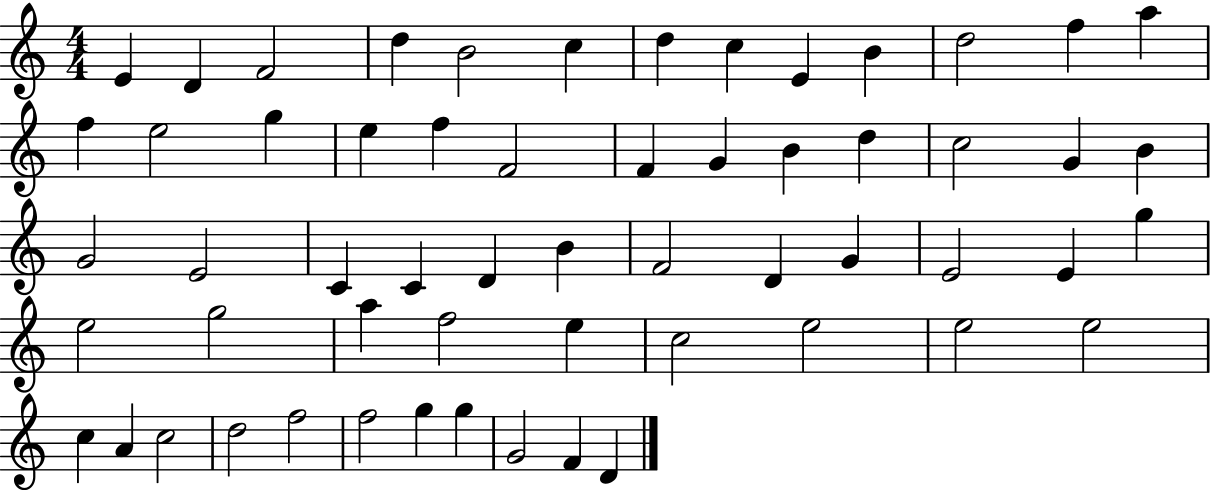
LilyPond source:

{
  \clef treble
  \numericTimeSignature
  \time 4/4
  \key c \major
  e'4 d'4 f'2 | d''4 b'2 c''4 | d''4 c''4 e'4 b'4 | d''2 f''4 a''4 | \break f''4 e''2 g''4 | e''4 f''4 f'2 | f'4 g'4 b'4 d''4 | c''2 g'4 b'4 | \break g'2 e'2 | c'4 c'4 d'4 b'4 | f'2 d'4 g'4 | e'2 e'4 g''4 | \break e''2 g''2 | a''4 f''2 e''4 | c''2 e''2 | e''2 e''2 | \break c''4 a'4 c''2 | d''2 f''2 | f''2 g''4 g''4 | g'2 f'4 d'4 | \break \bar "|."
}